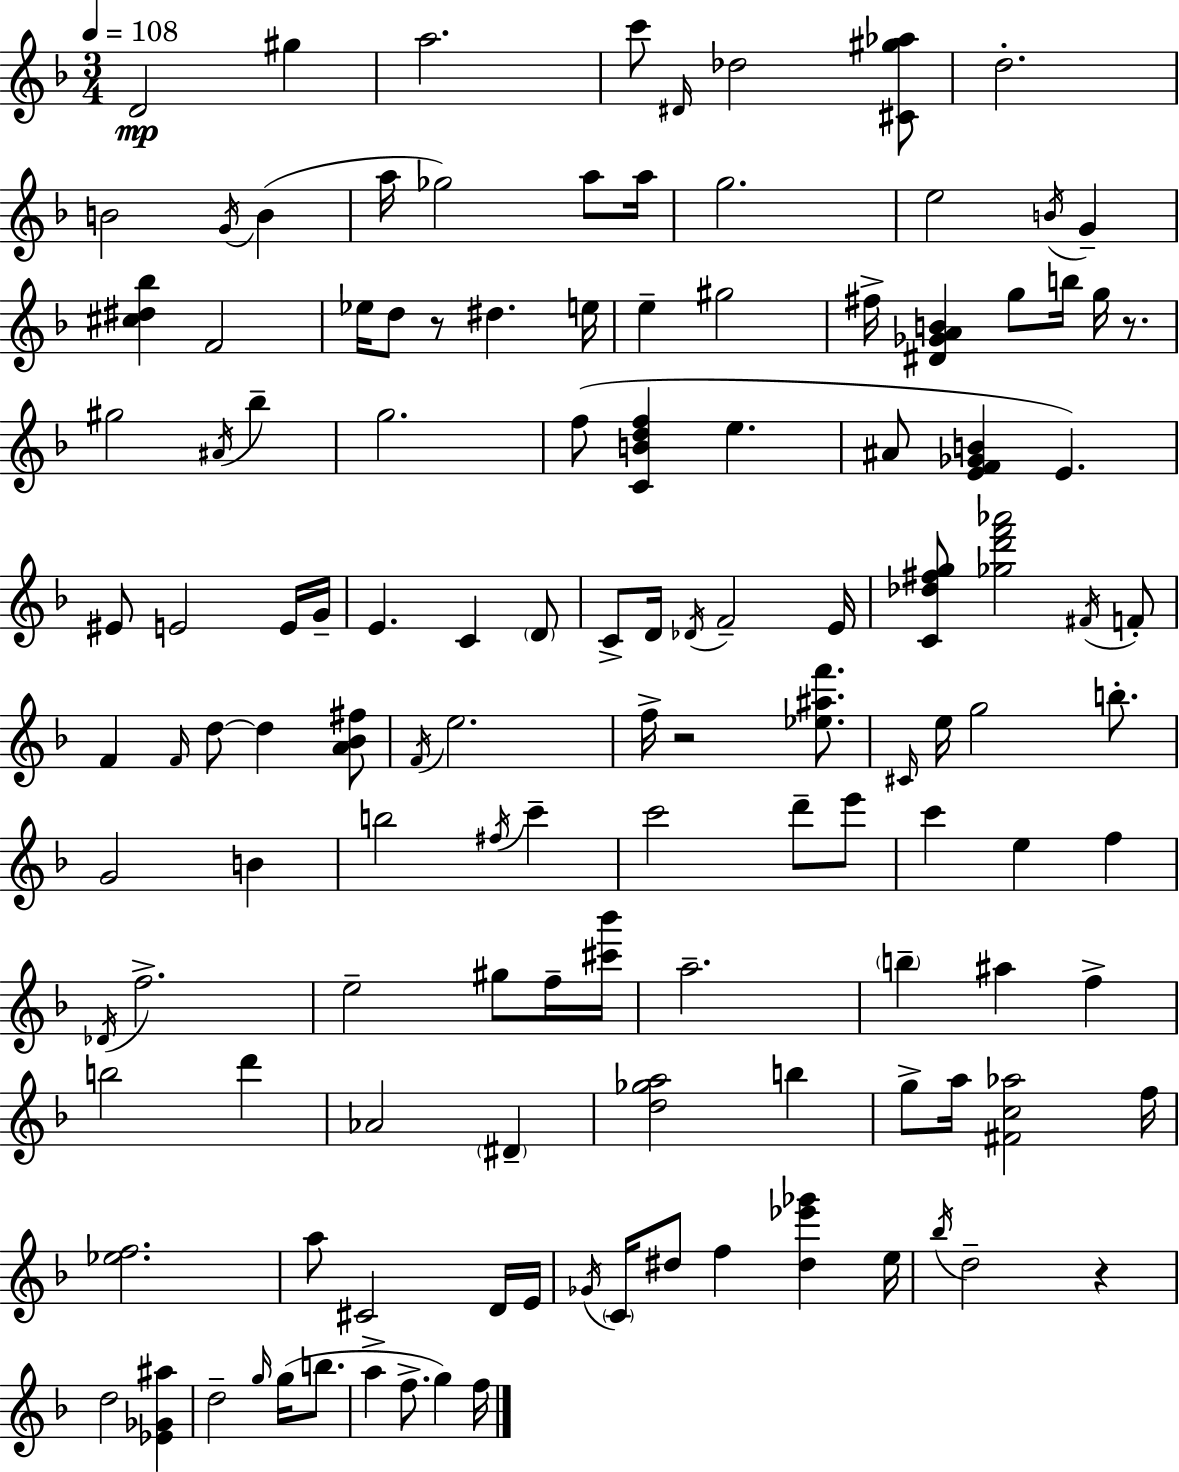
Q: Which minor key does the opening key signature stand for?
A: D minor